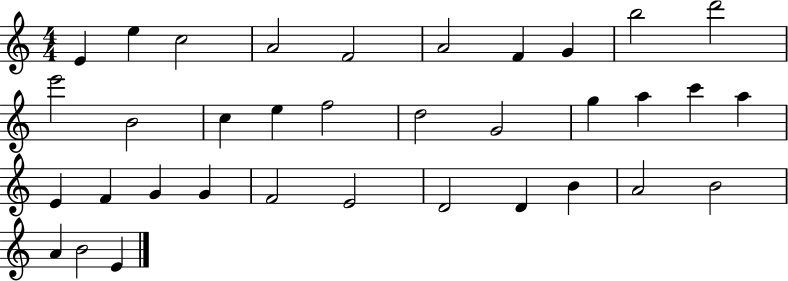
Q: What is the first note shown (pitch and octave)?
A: E4